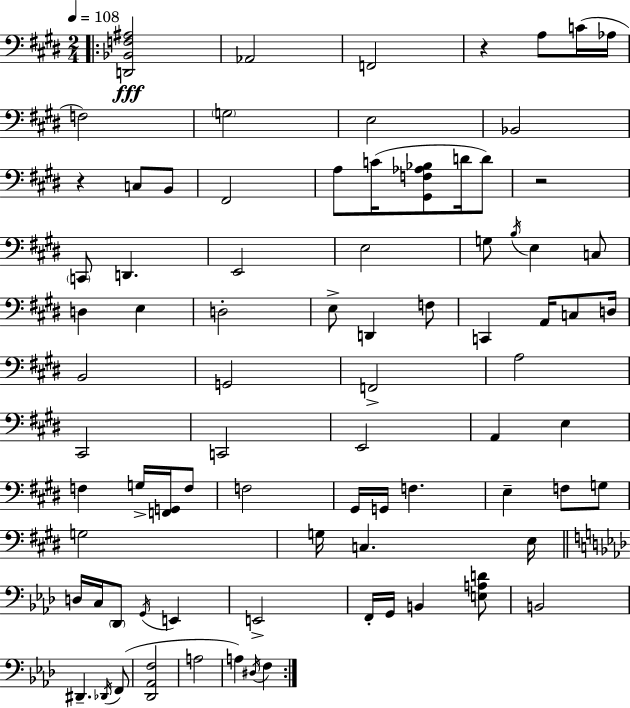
[D2,Bb2,F3,A#3]/h Ab2/h F2/h R/q A3/e C4/s Ab3/s F3/h G3/h E3/h Bb2/h R/q C3/e B2/e F#2/h A3/e C4/s [G#2,F3,Ab3,Bb3]/e D4/s D4/e R/h C2/e D2/q. E2/h E3/h G3/e {B3/s} E3/q C3/e D3/q E3/q D3/h E3/e D2/q F3/e C2/q A2/s C3/e D3/s B2/h G2/h F2/h A3/h C#2/h C2/h E2/h A2/q E3/q F3/q G3/s [F2,G2]/s F3/e F3/h G#2/s G2/s F3/q. E3/q F3/e G3/e G3/h G3/s C3/q. E3/s D3/s C3/s Db2/e {G2/s} E2/q E2/h F2/s G2/s B2/q [E3,A3,D4]/e B2/h D#2/q. {Db2/s} F2/e [Db2,Ab2,F3]/h A3/h A3/q {D#3/s} F3/q